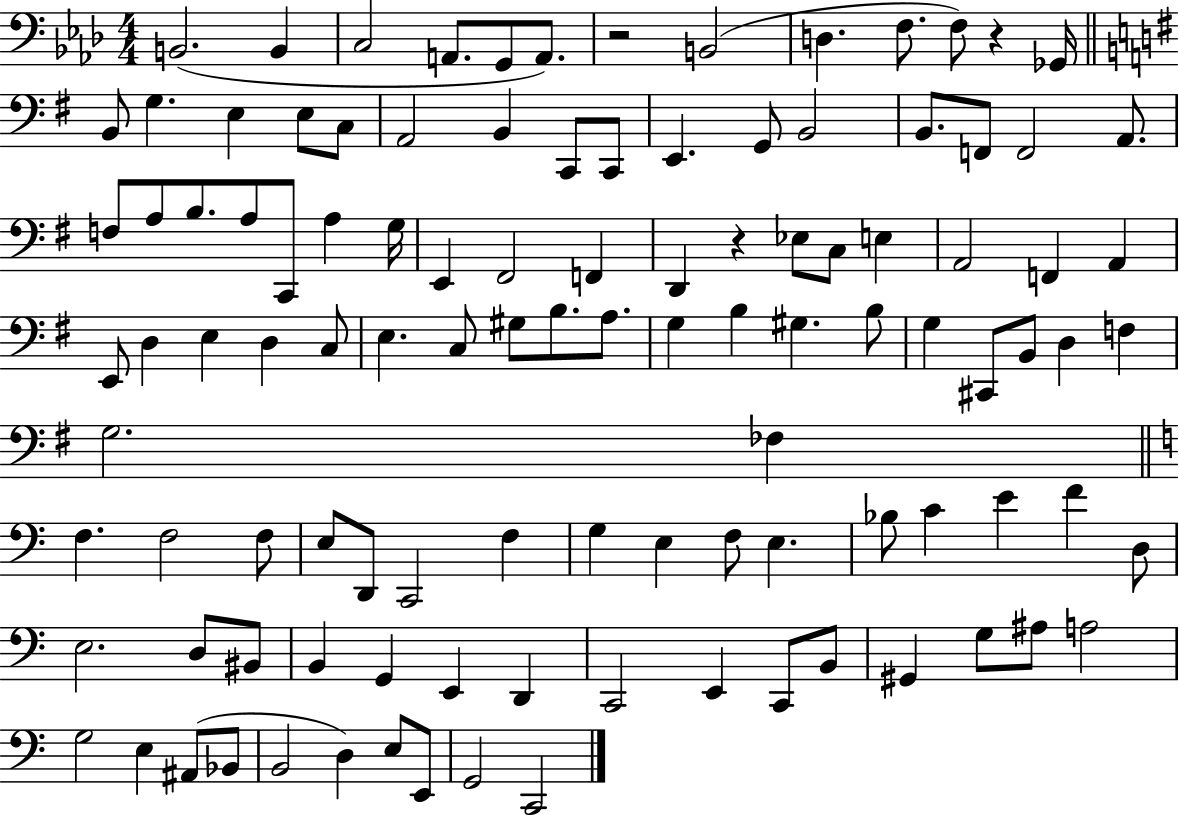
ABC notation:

X:1
T:
M:4/4
L:1/8
K:Ab clef=bass
(=B,,6 =B,,2 | C,4 =A,,3/2 G,, =A,,3/2) | z4 (=B,,4 | =D,3 F,3/2 F,) z2 _G,,/2 ||
K:Em clef=bass
B,, G,3 E,2 E, C, | A,,4 B,,2 C,, C,, | E,,3 G,, B,,4 | B,,3/2 =F,, =F,,4 A,,3/2 |
=F, A, B,3/2 A, C,, A,2 G,/2 | E,,2 F,,4 =F,,2 | D,,2 z2 _E, C, =E,2 | A,,4 =F,,2 A,,2 |
E,, D,2 E,2 D,2 C, | E,3 C, ^G, B,3/2 A,3/2 | G,2 B,2 ^G,3 B, | G,2 ^C,, B,, D,2 =F,2 |
G,6 _F,2 ||
K:Am clef=bass
F,3 F,4 F, | E, D,, C,,4 F,2 | G,2 E,2 F, E,3 | _B, C2 E2 F2 D, |
E,6 D, ^B,, | B,,2 G,,2 E,,2 D,,2 | C,,4 E,,2 C,, B,, | ^G,,2 =G, ^A, =A,4 |
G,4 E,2 (^A,, _B,, | B,,4 D,2) E, E,, | G,,4 C,,4 |]